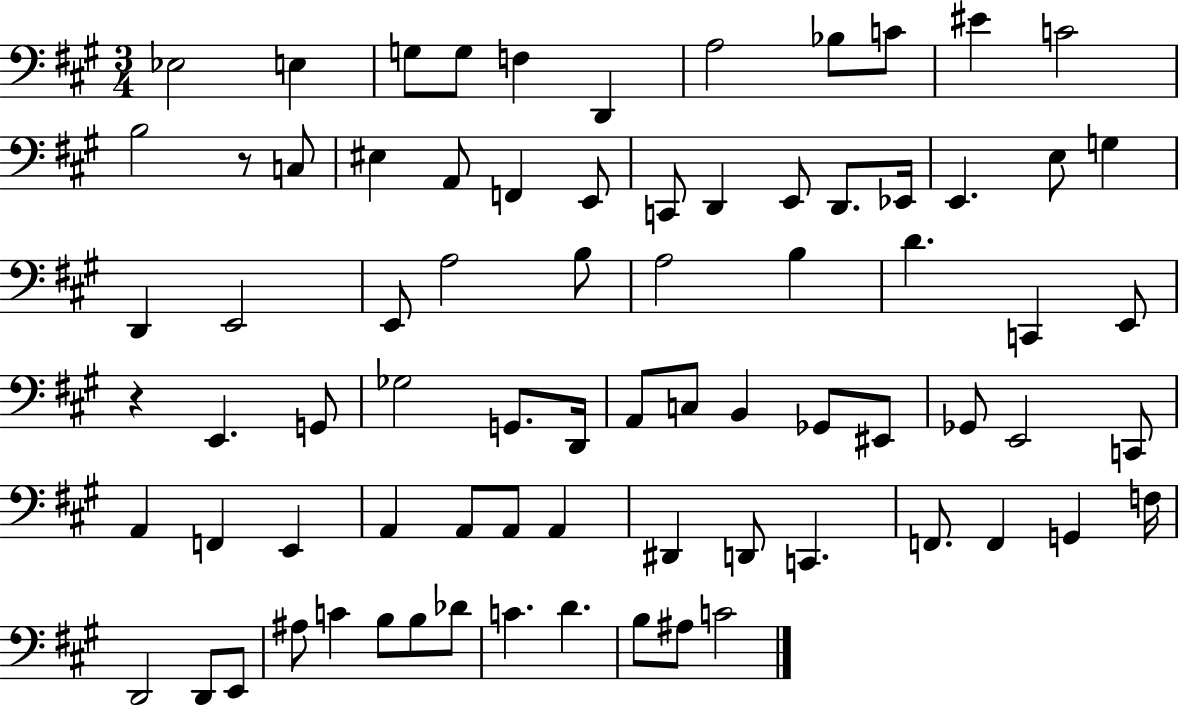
Eb3/h E3/q G3/e G3/e F3/q D2/q A3/h Bb3/e C4/e E#4/q C4/h B3/h R/e C3/e E#3/q A2/e F2/q E2/e C2/e D2/q E2/e D2/e. Eb2/s E2/q. E3/e G3/q D2/q E2/h E2/e A3/h B3/e A3/h B3/q D4/q. C2/q E2/e R/q E2/q. G2/e Gb3/h G2/e. D2/s A2/e C3/e B2/q Gb2/e E#2/e Gb2/e E2/h C2/e A2/q F2/q E2/q A2/q A2/e A2/e A2/q D#2/q D2/e C2/q. F2/e. F2/q G2/q F3/s D2/h D2/e E2/e A#3/e C4/q B3/e B3/e Db4/e C4/q. D4/q. B3/e A#3/e C4/h